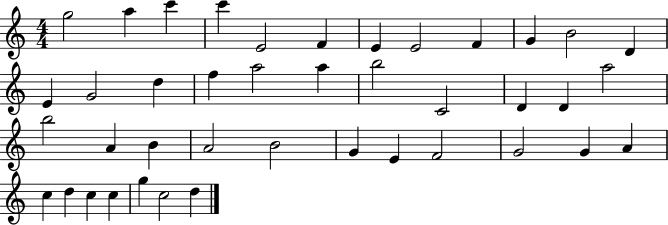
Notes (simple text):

G5/h A5/q C6/q C6/q E4/h F4/q E4/q E4/h F4/q G4/q B4/h D4/q E4/q G4/h D5/q F5/q A5/h A5/q B5/h C4/h D4/q D4/q A5/h B5/h A4/q B4/q A4/h B4/h G4/q E4/q F4/h G4/h G4/q A4/q C5/q D5/q C5/q C5/q G5/q C5/h D5/q